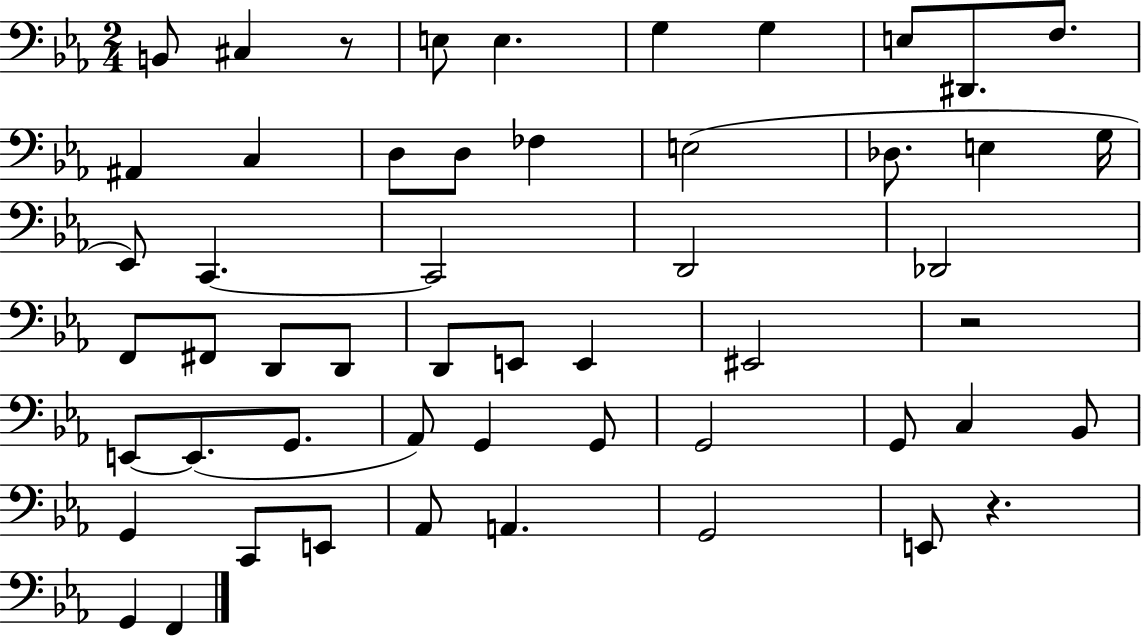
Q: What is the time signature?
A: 2/4